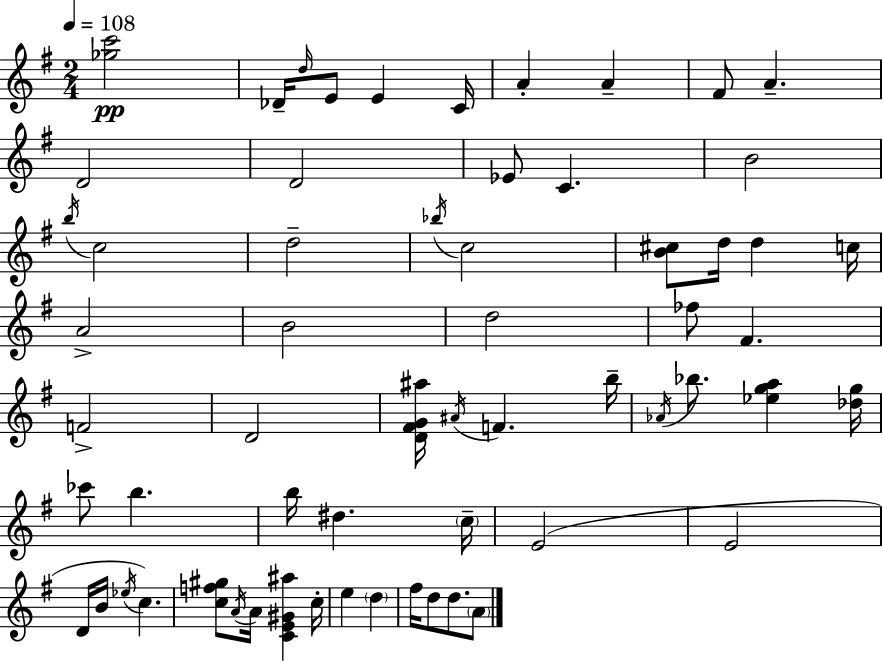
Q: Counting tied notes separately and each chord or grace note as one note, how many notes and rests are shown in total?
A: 61